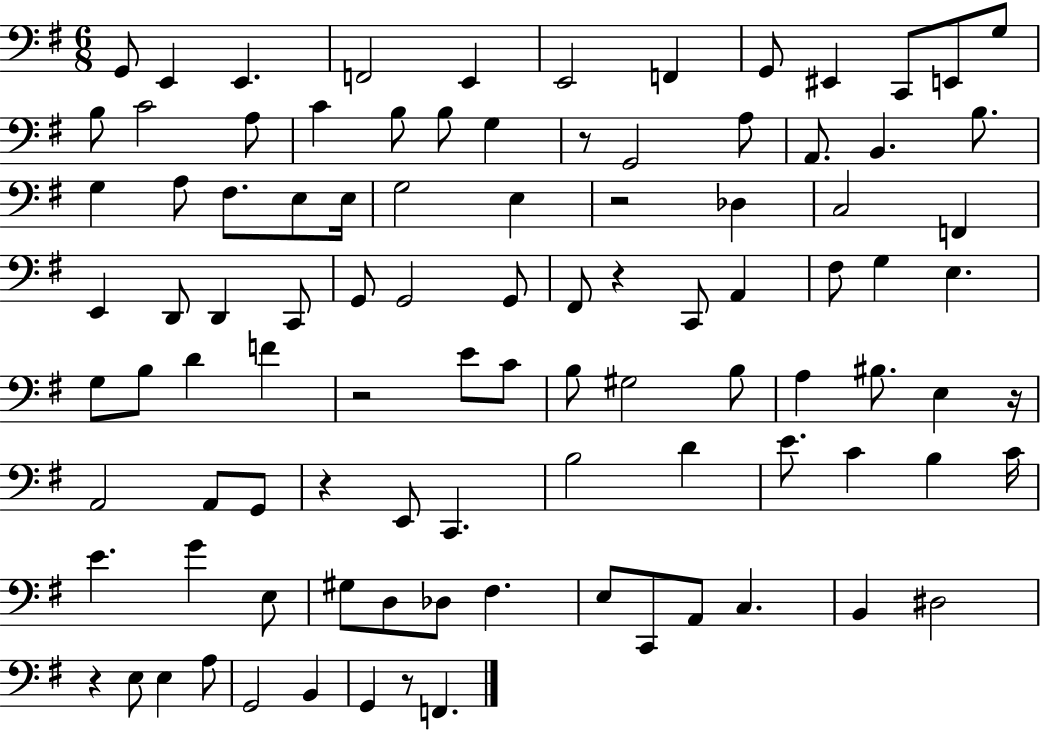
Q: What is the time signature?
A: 6/8